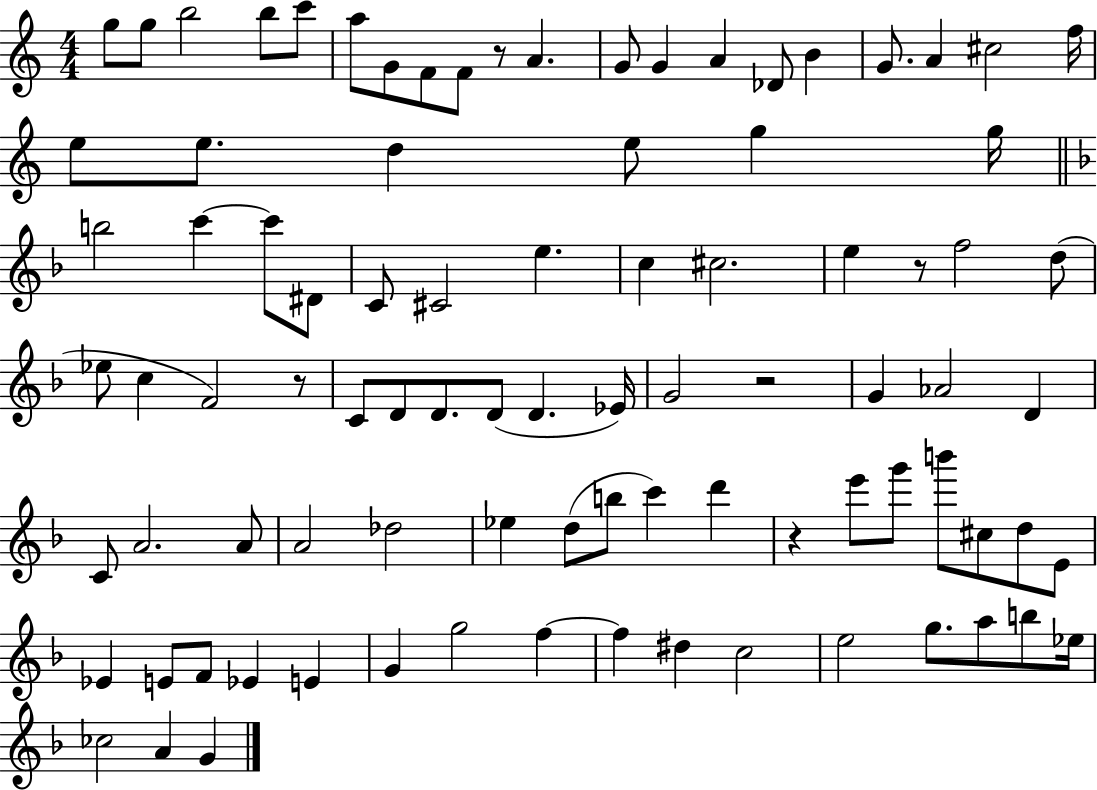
G5/e G5/e B5/h B5/e C6/e A5/e G4/e F4/e F4/e R/e A4/q. G4/e G4/q A4/q Db4/e B4/q G4/e. A4/q C#5/h F5/s E5/e E5/e. D5/q E5/e G5/q G5/s B5/h C6/q C6/e D#4/e C4/e C#4/h E5/q. C5/q C#5/h. E5/q R/e F5/h D5/e Eb5/e C5/q F4/h R/e C4/e D4/e D4/e. D4/e D4/q. Eb4/s G4/h R/h G4/q Ab4/h D4/q C4/e A4/h. A4/e A4/h Db5/h Eb5/q D5/e B5/e C6/q D6/q R/q E6/e G6/e B6/e C#5/e D5/e E4/e Eb4/q E4/e F4/e Eb4/q E4/q G4/q G5/h F5/q F5/q D#5/q C5/h E5/h G5/e. A5/e B5/e Eb5/s Cb5/h A4/q G4/q